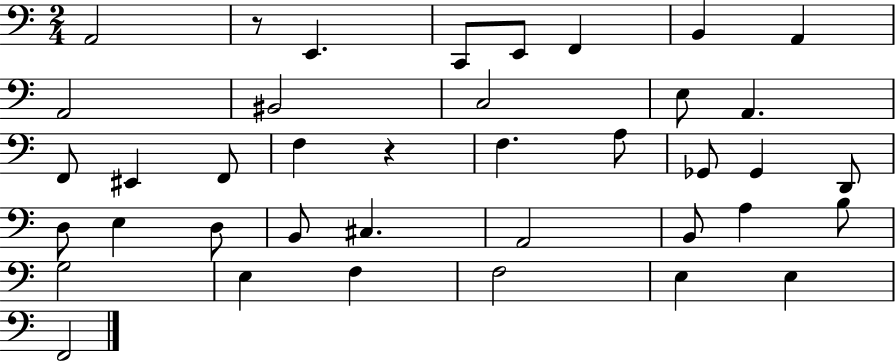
{
  \clef bass
  \numericTimeSignature
  \time 2/4
  \key c \major
  a,2 | r8 e,4. | c,8 e,8 f,4 | b,4 a,4 | \break a,2 | bis,2 | c2 | e8 a,4. | \break f,8 eis,4 f,8 | f4 r4 | f4. a8 | ges,8 ges,4 d,8 | \break d8 e4 d8 | b,8 cis4. | a,2 | b,8 a4 b8 | \break g2 | e4 f4 | f2 | e4 e4 | \break f,2 | \bar "|."
}